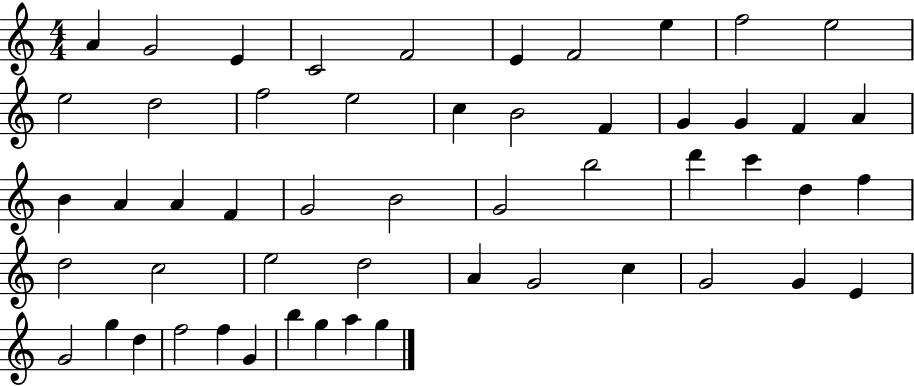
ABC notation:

X:1
T:
M:4/4
L:1/8
K:C
A2 G4 E2 | C4 F4 | E2 F4 e2 | f4 e4 |
e4 d4 | f4 e4 | c2 B4 F2 | G2 G2 F2 A2 |
B2 A2 A2 F2 | G4 B4 | G4 b4 | d'2 c'2 d2 f2 |
d4 c4 | e4 d4 | A2 G4 c2 | G4 G2 E2 |
G4 g2 d2 | f4 f2 G2 | b2 g2 a2 g2 |]